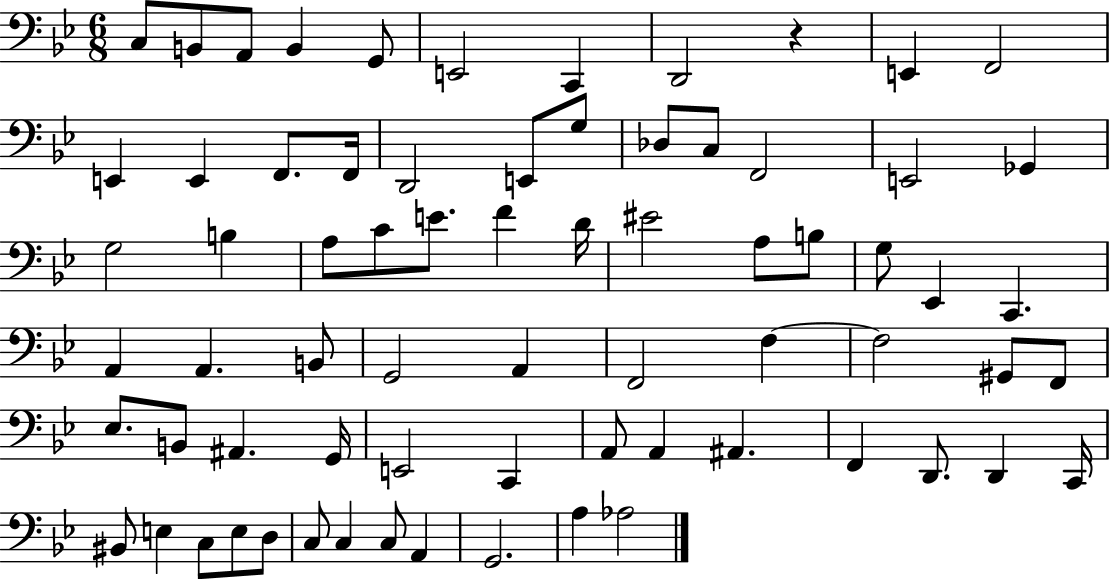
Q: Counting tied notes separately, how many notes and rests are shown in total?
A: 71